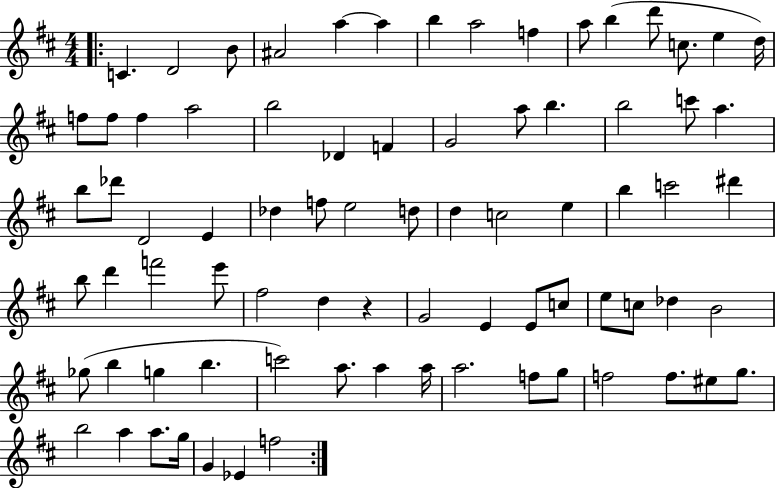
X:1
T:
M:4/4
L:1/8
K:D
|: =C3 D4 B | ^A4 =a2- =a2 | b2 a4 =f2 | a (b2 d' =c3/2 e2 d/2) |
=f =f =f2 a4 | b4 _D2 =F2 | G4 a b3 | b4 =c' a3 |
b _d' =D4 E2 | _d2 =f e4 =d | d2 =c4 e2 | b2 =c'4 ^d'2 |
b d'2 =f'4 e' | f4 d2 z2 | G4 E2 E =c | e =c _d2 B4 |
(_g b2 =g2 b3 | =c'4) a3/2 a2 a/2 | a6 =f g | =f4 =f3/2 ^e g3/2 |
b4 a2 a3/2 g/2 | G2 _E2 =f4 :|